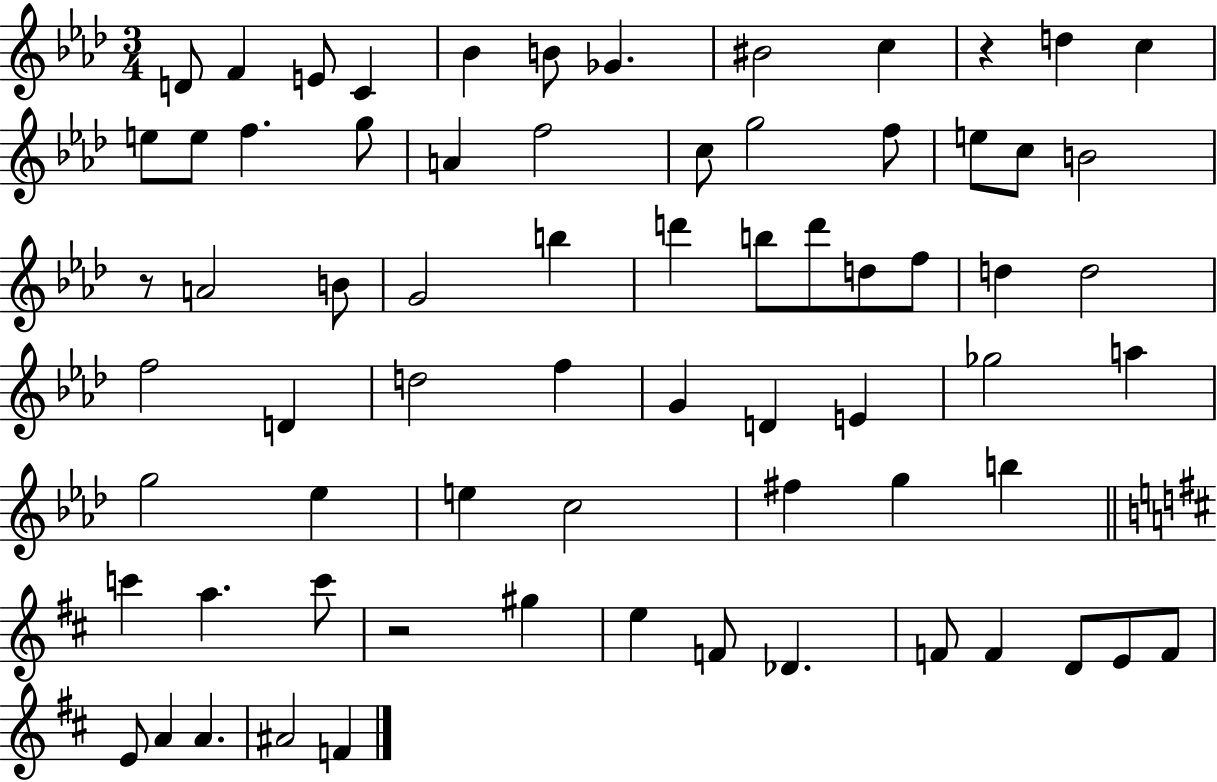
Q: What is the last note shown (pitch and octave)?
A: F4